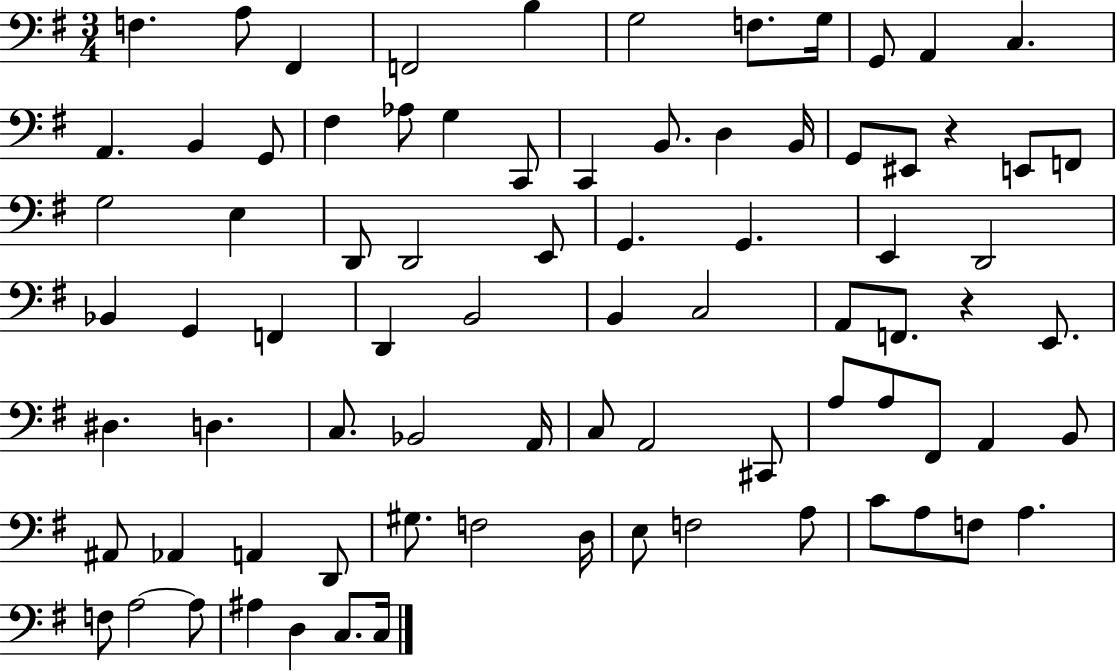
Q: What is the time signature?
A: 3/4